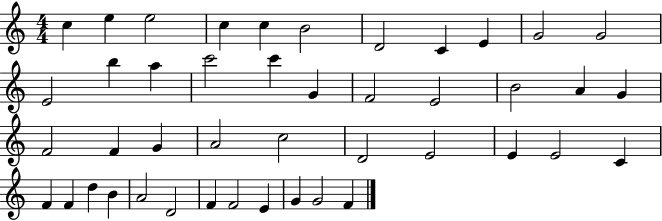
X:1
T:
M:4/4
L:1/8
K:C
c2 e2 e4 | c2 c2 B4 | D4 C2 E2 | G4 G4 |
E4 b2 a2 | c'4 c'2 G2 | F4 E4 | B4 A2 G2 |
F4 F2 G2 | A4 c4 | D4 E4 | E2 E4 C2 |
F2 F2 d2 B2 | A4 D4 | F2 F4 E2 | G2 G4 F2 |]